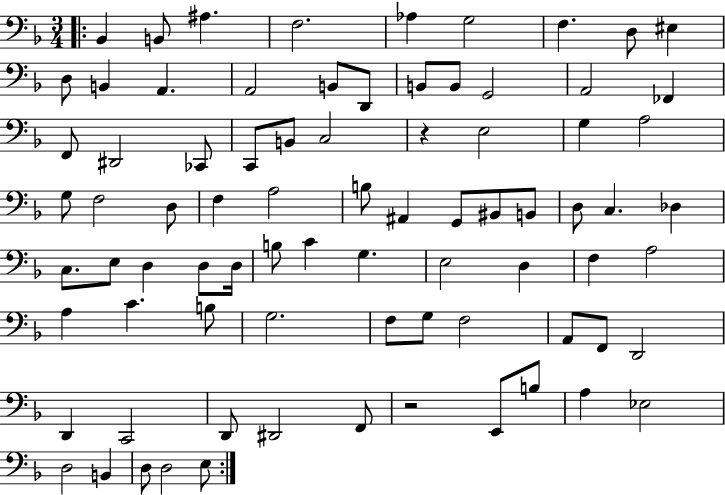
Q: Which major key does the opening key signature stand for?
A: F major